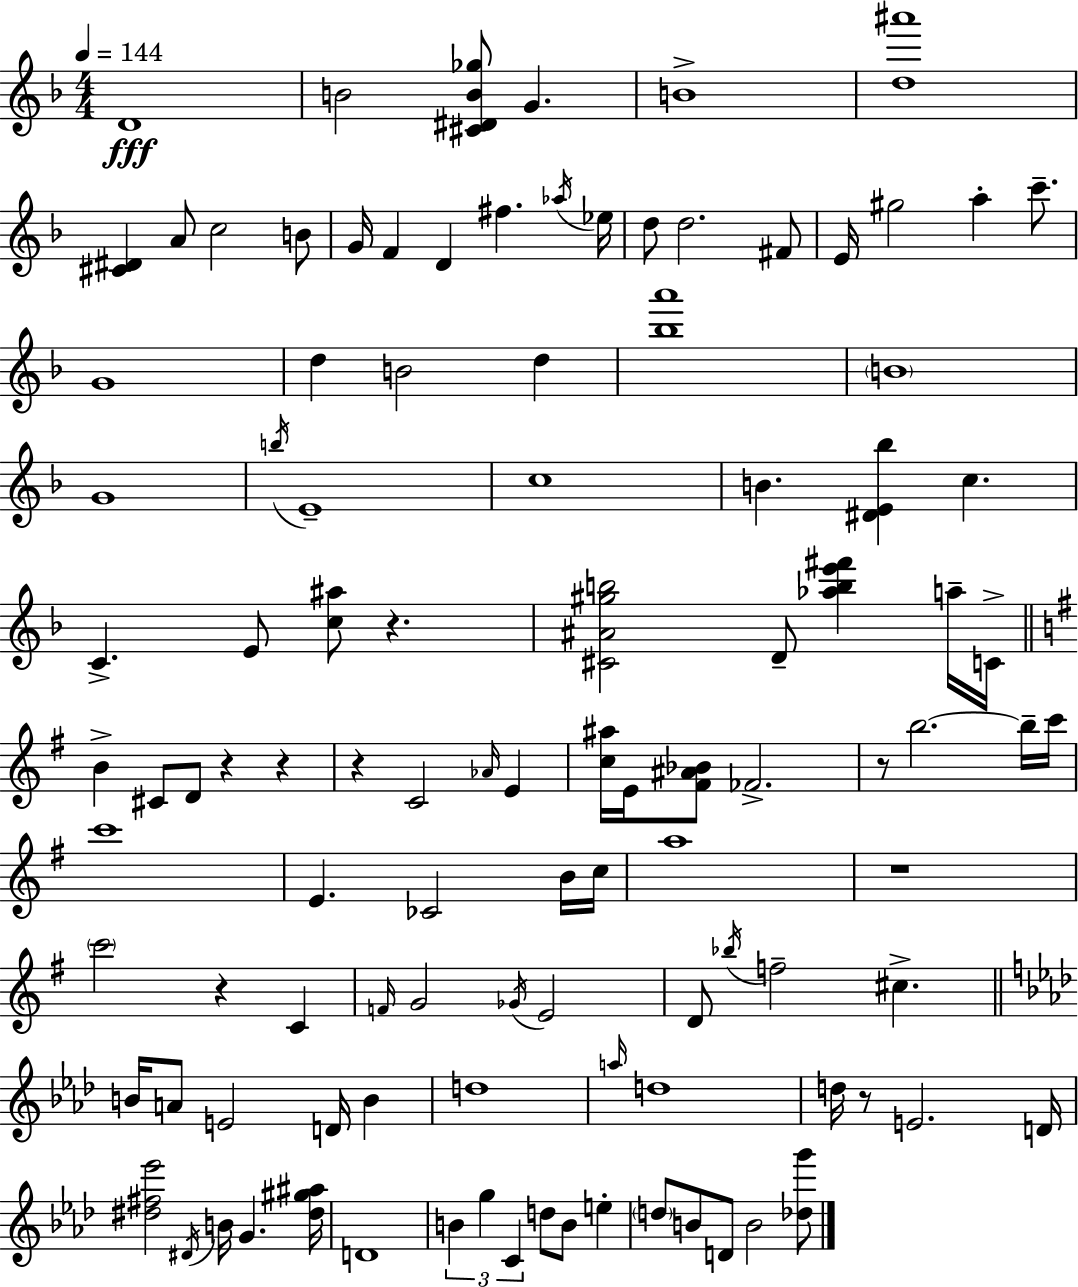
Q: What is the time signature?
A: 4/4